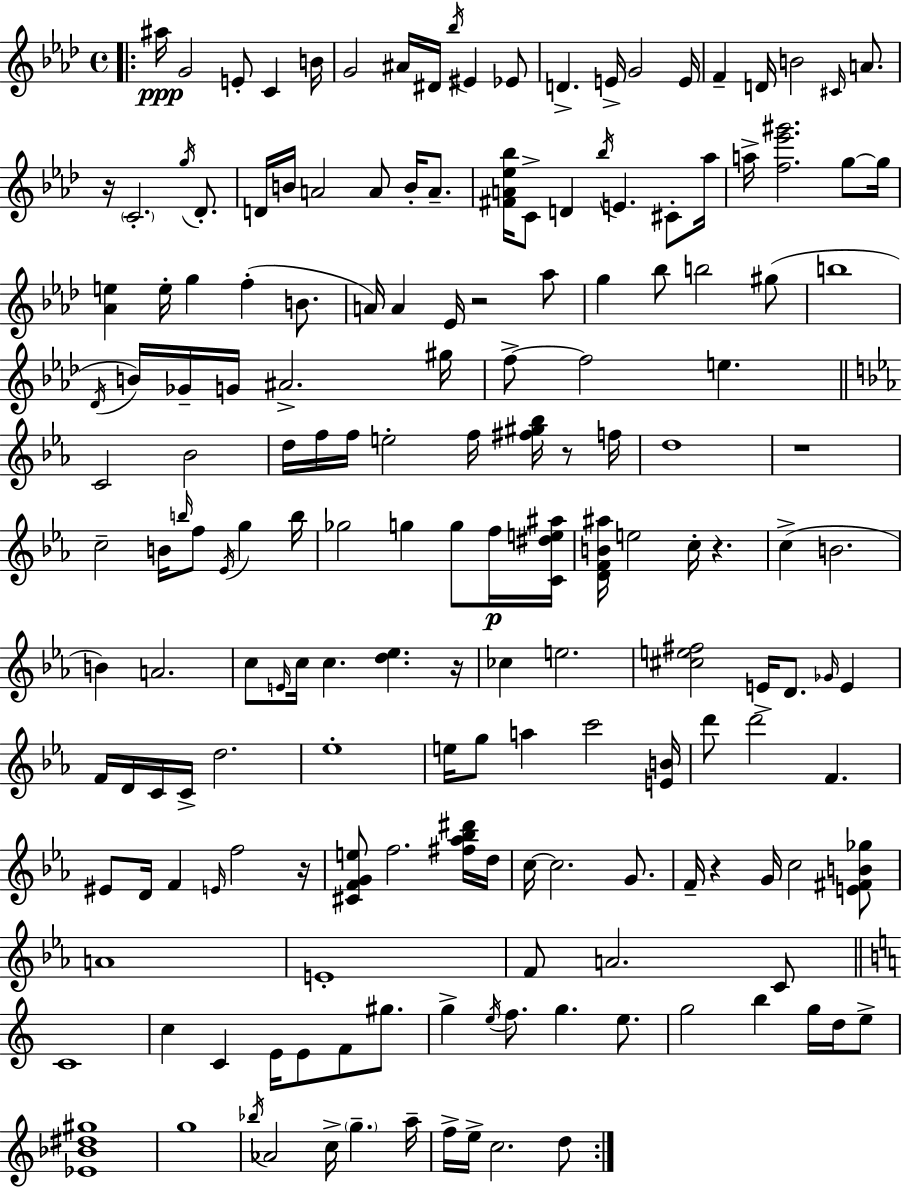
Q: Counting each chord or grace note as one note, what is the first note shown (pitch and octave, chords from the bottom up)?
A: A#5